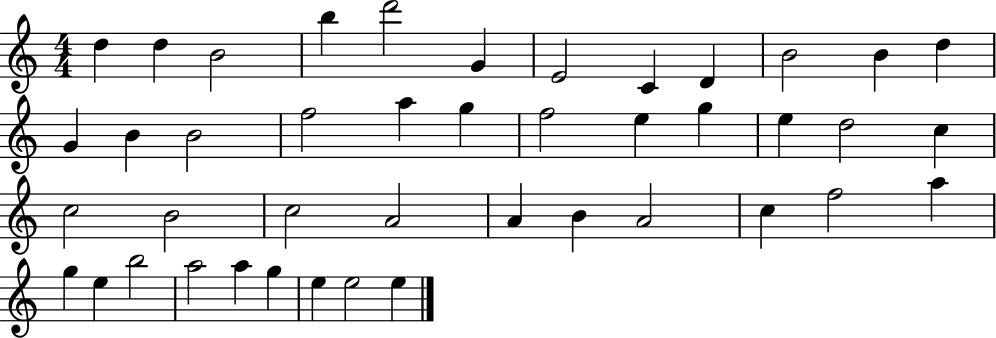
D5/q D5/q B4/h B5/q D6/h G4/q E4/h C4/q D4/q B4/h B4/q D5/q G4/q B4/q B4/h F5/h A5/q G5/q F5/h E5/q G5/q E5/q D5/h C5/q C5/h B4/h C5/h A4/h A4/q B4/q A4/h C5/q F5/h A5/q G5/q E5/q B5/h A5/h A5/q G5/q E5/q E5/h E5/q